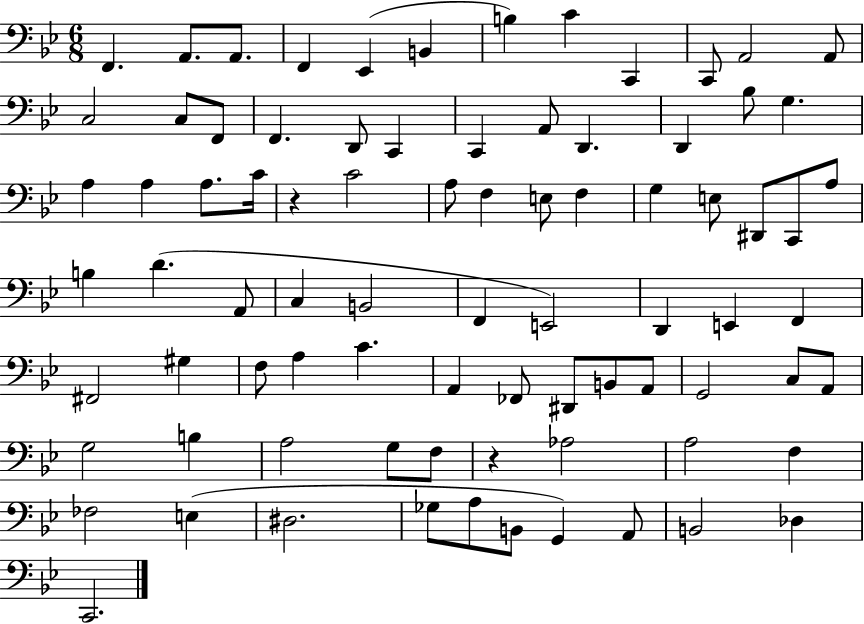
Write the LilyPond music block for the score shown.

{
  \clef bass
  \numericTimeSignature
  \time 6/8
  \key bes \major
  f,4. a,8. a,8. | f,4 ees,4( b,4 | b4) c'4 c,4 | c,8 a,2 a,8 | \break c2 c8 f,8 | f,4. d,8 c,4 | c,4 a,8 d,4. | d,4 bes8 g4. | \break a4 a4 a8. c'16 | r4 c'2 | a8 f4 e8 f4 | g4 e8 dis,8 c,8 a8 | \break b4 d'4.( a,8 | c4 b,2 | f,4 e,2) | d,4 e,4 f,4 | \break fis,2 gis4 | f8 a4 c'4. | a,4 fes,8 dis,8 b,8 a,8 | g,2 c8 a,8 | \break g2 b4 | a2 g8 f8 | r4 aes2 | a2 f4 | \break fes2 e4( | dis2. | ges8 a8 b,8 g,4) a,8 | b,2 des4 | \break c,2. | \bar "|."
}